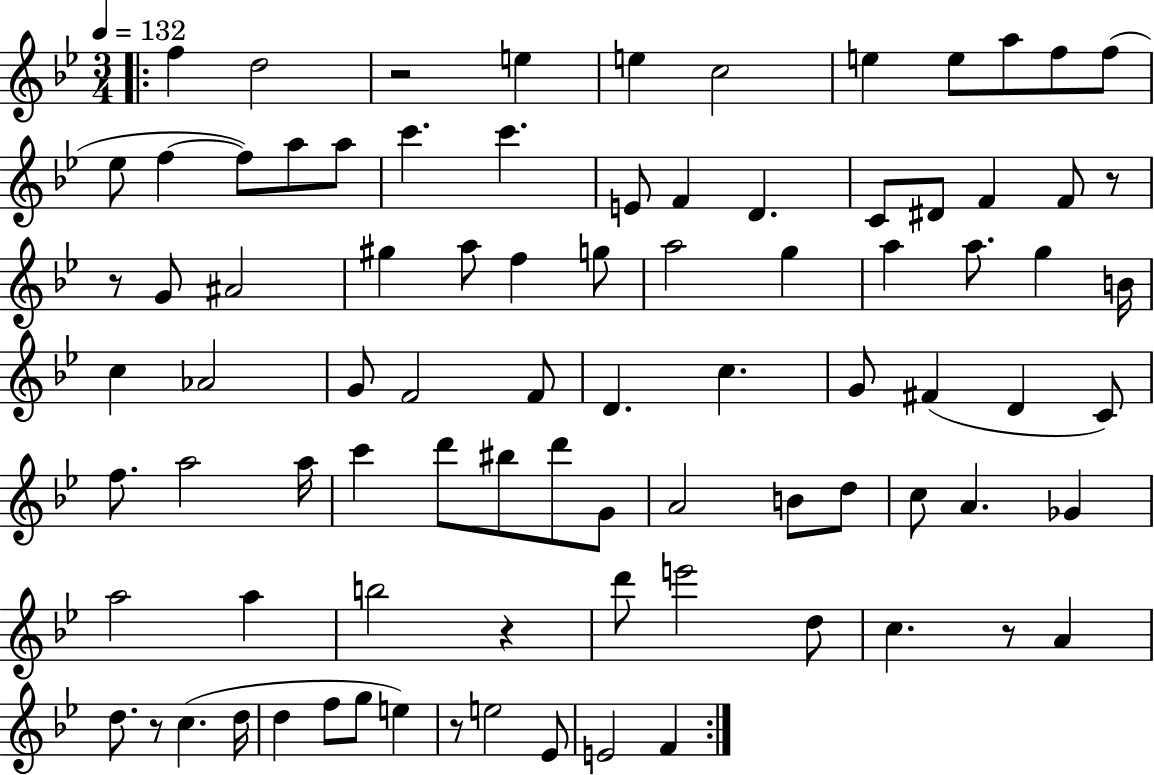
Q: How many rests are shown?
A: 7